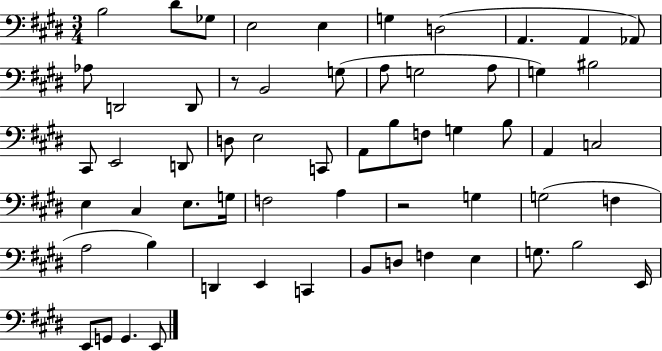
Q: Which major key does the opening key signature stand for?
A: E major